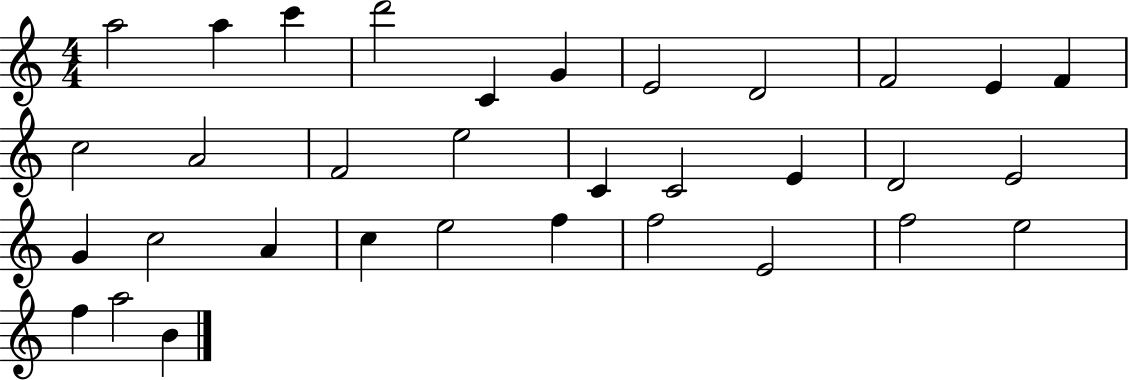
X:1
T:
M:4/4
L:1/8
K:C
a4 a2 c'2 | d'4 C2 G2 | E4 D4 | F4 E2 F2 |
c4 A4 | F4 e4 | C2 C4 E2 | D4 E4 |
G2 c4 A2 | c2 e4 f2 | f4 E4 | f4 e4 |
f2 a4 B2 |]